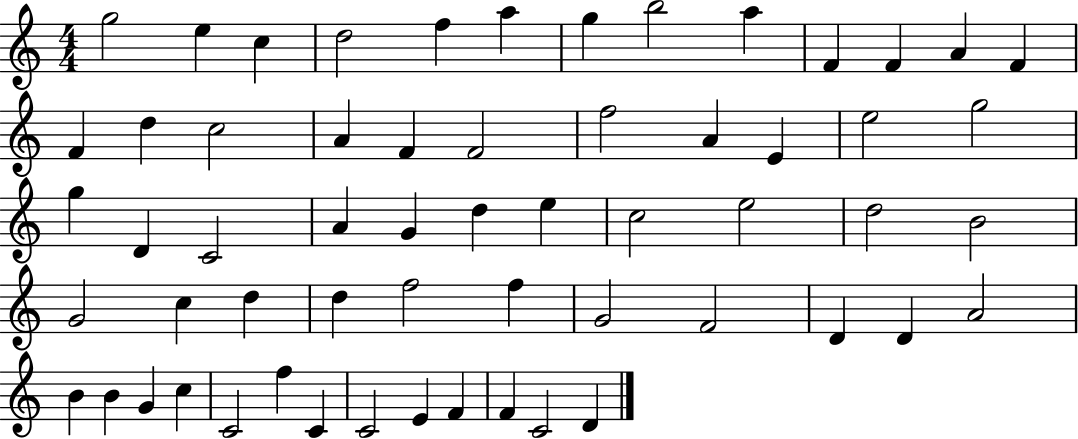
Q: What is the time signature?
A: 4/4